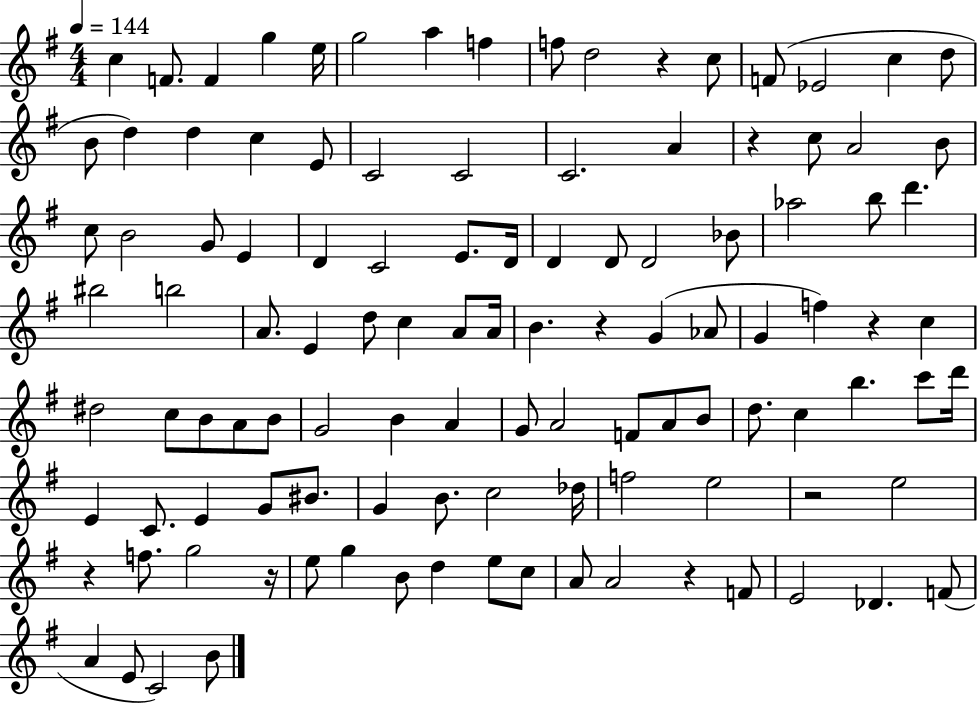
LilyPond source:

{
  \clef treble
  \numericTimeSignature
  \time 4/4
  \key g \major
  \tempo 4 = 144
  c''4 f'8. f'4 g''4 e''16 | g''2 a''4 f''4 | f''8 d''2 r4 c''8 | f'8( ees'2 c''4 d''8 | \break b'8 d''4) d''4 c''4 e'8 | c'2 c'2 | c'2. a'4 | r4 c''8 a'2 b'8 | \break c''8 b'2 g'8 e'4 | d'4 c'2 e'8. d'16 | d'4 d'8 d'2 bes'8 | aes''2 b''8 d'''4. | \break bis''2 b''2 | a'8. e'4 d''8 c''4 a'8 a'16 | b'4. r4 g'4( aes'8 | g'4 f''4) r4 c''4 | \break dis''2 c''8 b'8 a'8 b'8 | g'2 b'4 a'4 | g'8 a'2 f'8 a'8 b'8 | d''8. c''4 b''4. c'''8 d'''16 | \break e'4 c'8. e'4 g'8 bis'8. | g'4 b'8. c''2 des''16 | f''2 e''2 | r2 e''2 | \break r4 f''8. g''2 r16 | e''8 g''4 b'8 d''4 e''8 c''8 | a'8 a'2 r4 f'8 | e'2 des'4. f'8( | \break a'4 e'8 c'2) b'8 | \bar "|."
}